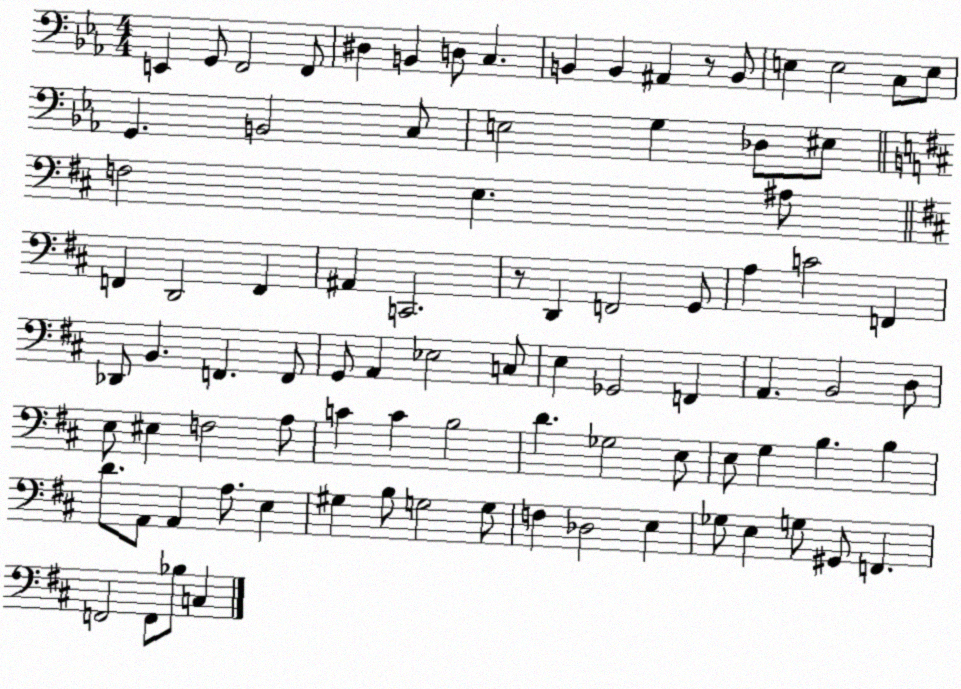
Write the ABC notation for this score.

X:1
T:
M:4/4
L:1/8
K:Eb clef=bass
=E,,2 G,, F,,4 F,, | ^D,2 =B,,2 =D, C,3 | =B,,2 =B,,2 ^A,,2 z =B,, | =E,2 =E,4 C, =E, |
G,,3 =B,,4 C, | =E,4 G,2 _D, ^E, ||
K:Bm clef=bass
=F,4 E,3 ^A, ||
K:D clef=bass
=F,,2 D,,4 =F,,2 | ^A,,2 =C,,6 | z D,,2 =F,,4 G,, | A,2 =C4 =F,,2 |
_D,, B,,3 =F,,3 =F,, | G,, A,,2 _E,4 =C, | E,2 _G,,4 =F,,2 | A,,3 B,,4 D, |
E, ^E,2 =F,4 A, | =C2 =C2 B,4 | D3 _G,4 E, | E, G,2 B,3 B,2 |
D3/2 A,, A,,2 A,3/2 E,2 | ^G,2 B, =G,4 =G, | =F,2 _D,4 E,2 | _G, E,2 =G, ^G,, =F,,3 |
=F,,4 =F,, _B, =C,2 |]